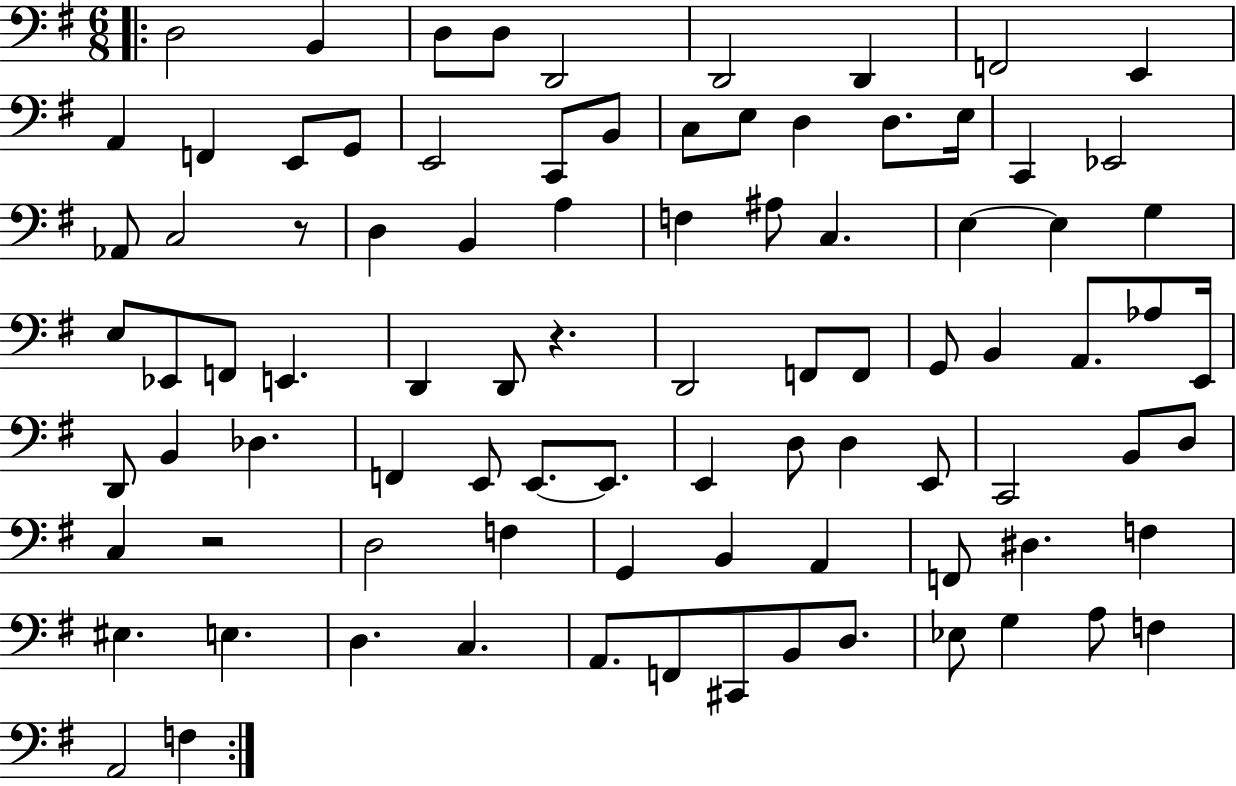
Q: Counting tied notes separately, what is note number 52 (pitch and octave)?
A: F2